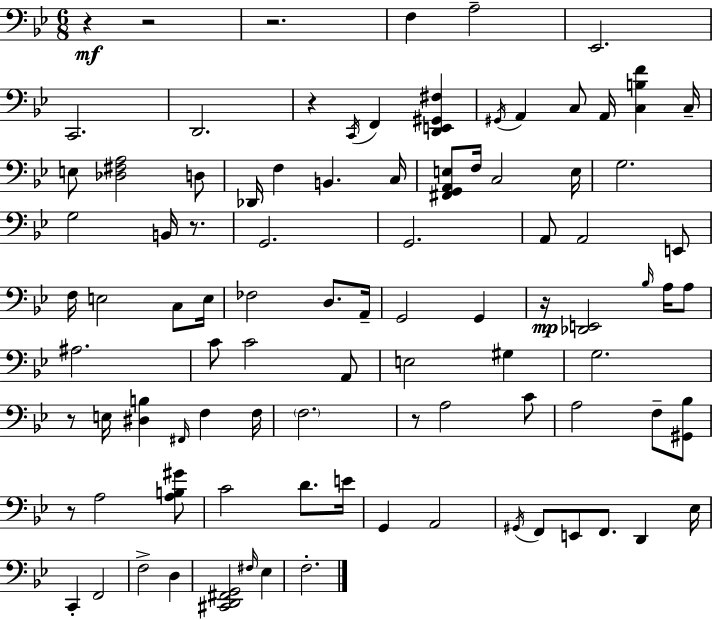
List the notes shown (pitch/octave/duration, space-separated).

R/q R/h R/h. F3/q A3/h Eb2/h. C2/h. D2/h. R/q {C2/s} F2/q [D2,E2,G#2,F#3]/q {G#2/s} A2/q C3/e A2/s [C3,B3,F4]/q C3/s E3/e [Db3,F#3,A3]/h D3/e Db2/s F3/q B2/q. C3/s [F#2,G2,A2,E3]/e F3/s C3/h E3/s G3/h. G3/h B2/s R/e. G2/h. G2/h. A2/e A2/h E2/e F3/s E3/h C3/e E3/s Fb3/h D3/e. A2/s G2/h G2/q R/s [Db2,E2]/h {Bb3/s} A3/s A3/e A#3/h. C4/e C4/h A2/e E3/h G#3/q G3/h. R/e E3/s [D#3,B3]/q {F#2/s} F3/q F3/s F3/h. R/e A3/h C4/e A3/h F3/e [G#2,Bb3]/e R/e A3/h [A3,B3,G#4]/e C4/h D4/e. E4/s G2/q A2/h {G#2/s} F2/e E2/e F2/e. D2/q Eb3/s C2/q F2/h F3/h D3/q [C#2,D2,F#2,G2]/h {F#3/s} Eb3/q F3/h.